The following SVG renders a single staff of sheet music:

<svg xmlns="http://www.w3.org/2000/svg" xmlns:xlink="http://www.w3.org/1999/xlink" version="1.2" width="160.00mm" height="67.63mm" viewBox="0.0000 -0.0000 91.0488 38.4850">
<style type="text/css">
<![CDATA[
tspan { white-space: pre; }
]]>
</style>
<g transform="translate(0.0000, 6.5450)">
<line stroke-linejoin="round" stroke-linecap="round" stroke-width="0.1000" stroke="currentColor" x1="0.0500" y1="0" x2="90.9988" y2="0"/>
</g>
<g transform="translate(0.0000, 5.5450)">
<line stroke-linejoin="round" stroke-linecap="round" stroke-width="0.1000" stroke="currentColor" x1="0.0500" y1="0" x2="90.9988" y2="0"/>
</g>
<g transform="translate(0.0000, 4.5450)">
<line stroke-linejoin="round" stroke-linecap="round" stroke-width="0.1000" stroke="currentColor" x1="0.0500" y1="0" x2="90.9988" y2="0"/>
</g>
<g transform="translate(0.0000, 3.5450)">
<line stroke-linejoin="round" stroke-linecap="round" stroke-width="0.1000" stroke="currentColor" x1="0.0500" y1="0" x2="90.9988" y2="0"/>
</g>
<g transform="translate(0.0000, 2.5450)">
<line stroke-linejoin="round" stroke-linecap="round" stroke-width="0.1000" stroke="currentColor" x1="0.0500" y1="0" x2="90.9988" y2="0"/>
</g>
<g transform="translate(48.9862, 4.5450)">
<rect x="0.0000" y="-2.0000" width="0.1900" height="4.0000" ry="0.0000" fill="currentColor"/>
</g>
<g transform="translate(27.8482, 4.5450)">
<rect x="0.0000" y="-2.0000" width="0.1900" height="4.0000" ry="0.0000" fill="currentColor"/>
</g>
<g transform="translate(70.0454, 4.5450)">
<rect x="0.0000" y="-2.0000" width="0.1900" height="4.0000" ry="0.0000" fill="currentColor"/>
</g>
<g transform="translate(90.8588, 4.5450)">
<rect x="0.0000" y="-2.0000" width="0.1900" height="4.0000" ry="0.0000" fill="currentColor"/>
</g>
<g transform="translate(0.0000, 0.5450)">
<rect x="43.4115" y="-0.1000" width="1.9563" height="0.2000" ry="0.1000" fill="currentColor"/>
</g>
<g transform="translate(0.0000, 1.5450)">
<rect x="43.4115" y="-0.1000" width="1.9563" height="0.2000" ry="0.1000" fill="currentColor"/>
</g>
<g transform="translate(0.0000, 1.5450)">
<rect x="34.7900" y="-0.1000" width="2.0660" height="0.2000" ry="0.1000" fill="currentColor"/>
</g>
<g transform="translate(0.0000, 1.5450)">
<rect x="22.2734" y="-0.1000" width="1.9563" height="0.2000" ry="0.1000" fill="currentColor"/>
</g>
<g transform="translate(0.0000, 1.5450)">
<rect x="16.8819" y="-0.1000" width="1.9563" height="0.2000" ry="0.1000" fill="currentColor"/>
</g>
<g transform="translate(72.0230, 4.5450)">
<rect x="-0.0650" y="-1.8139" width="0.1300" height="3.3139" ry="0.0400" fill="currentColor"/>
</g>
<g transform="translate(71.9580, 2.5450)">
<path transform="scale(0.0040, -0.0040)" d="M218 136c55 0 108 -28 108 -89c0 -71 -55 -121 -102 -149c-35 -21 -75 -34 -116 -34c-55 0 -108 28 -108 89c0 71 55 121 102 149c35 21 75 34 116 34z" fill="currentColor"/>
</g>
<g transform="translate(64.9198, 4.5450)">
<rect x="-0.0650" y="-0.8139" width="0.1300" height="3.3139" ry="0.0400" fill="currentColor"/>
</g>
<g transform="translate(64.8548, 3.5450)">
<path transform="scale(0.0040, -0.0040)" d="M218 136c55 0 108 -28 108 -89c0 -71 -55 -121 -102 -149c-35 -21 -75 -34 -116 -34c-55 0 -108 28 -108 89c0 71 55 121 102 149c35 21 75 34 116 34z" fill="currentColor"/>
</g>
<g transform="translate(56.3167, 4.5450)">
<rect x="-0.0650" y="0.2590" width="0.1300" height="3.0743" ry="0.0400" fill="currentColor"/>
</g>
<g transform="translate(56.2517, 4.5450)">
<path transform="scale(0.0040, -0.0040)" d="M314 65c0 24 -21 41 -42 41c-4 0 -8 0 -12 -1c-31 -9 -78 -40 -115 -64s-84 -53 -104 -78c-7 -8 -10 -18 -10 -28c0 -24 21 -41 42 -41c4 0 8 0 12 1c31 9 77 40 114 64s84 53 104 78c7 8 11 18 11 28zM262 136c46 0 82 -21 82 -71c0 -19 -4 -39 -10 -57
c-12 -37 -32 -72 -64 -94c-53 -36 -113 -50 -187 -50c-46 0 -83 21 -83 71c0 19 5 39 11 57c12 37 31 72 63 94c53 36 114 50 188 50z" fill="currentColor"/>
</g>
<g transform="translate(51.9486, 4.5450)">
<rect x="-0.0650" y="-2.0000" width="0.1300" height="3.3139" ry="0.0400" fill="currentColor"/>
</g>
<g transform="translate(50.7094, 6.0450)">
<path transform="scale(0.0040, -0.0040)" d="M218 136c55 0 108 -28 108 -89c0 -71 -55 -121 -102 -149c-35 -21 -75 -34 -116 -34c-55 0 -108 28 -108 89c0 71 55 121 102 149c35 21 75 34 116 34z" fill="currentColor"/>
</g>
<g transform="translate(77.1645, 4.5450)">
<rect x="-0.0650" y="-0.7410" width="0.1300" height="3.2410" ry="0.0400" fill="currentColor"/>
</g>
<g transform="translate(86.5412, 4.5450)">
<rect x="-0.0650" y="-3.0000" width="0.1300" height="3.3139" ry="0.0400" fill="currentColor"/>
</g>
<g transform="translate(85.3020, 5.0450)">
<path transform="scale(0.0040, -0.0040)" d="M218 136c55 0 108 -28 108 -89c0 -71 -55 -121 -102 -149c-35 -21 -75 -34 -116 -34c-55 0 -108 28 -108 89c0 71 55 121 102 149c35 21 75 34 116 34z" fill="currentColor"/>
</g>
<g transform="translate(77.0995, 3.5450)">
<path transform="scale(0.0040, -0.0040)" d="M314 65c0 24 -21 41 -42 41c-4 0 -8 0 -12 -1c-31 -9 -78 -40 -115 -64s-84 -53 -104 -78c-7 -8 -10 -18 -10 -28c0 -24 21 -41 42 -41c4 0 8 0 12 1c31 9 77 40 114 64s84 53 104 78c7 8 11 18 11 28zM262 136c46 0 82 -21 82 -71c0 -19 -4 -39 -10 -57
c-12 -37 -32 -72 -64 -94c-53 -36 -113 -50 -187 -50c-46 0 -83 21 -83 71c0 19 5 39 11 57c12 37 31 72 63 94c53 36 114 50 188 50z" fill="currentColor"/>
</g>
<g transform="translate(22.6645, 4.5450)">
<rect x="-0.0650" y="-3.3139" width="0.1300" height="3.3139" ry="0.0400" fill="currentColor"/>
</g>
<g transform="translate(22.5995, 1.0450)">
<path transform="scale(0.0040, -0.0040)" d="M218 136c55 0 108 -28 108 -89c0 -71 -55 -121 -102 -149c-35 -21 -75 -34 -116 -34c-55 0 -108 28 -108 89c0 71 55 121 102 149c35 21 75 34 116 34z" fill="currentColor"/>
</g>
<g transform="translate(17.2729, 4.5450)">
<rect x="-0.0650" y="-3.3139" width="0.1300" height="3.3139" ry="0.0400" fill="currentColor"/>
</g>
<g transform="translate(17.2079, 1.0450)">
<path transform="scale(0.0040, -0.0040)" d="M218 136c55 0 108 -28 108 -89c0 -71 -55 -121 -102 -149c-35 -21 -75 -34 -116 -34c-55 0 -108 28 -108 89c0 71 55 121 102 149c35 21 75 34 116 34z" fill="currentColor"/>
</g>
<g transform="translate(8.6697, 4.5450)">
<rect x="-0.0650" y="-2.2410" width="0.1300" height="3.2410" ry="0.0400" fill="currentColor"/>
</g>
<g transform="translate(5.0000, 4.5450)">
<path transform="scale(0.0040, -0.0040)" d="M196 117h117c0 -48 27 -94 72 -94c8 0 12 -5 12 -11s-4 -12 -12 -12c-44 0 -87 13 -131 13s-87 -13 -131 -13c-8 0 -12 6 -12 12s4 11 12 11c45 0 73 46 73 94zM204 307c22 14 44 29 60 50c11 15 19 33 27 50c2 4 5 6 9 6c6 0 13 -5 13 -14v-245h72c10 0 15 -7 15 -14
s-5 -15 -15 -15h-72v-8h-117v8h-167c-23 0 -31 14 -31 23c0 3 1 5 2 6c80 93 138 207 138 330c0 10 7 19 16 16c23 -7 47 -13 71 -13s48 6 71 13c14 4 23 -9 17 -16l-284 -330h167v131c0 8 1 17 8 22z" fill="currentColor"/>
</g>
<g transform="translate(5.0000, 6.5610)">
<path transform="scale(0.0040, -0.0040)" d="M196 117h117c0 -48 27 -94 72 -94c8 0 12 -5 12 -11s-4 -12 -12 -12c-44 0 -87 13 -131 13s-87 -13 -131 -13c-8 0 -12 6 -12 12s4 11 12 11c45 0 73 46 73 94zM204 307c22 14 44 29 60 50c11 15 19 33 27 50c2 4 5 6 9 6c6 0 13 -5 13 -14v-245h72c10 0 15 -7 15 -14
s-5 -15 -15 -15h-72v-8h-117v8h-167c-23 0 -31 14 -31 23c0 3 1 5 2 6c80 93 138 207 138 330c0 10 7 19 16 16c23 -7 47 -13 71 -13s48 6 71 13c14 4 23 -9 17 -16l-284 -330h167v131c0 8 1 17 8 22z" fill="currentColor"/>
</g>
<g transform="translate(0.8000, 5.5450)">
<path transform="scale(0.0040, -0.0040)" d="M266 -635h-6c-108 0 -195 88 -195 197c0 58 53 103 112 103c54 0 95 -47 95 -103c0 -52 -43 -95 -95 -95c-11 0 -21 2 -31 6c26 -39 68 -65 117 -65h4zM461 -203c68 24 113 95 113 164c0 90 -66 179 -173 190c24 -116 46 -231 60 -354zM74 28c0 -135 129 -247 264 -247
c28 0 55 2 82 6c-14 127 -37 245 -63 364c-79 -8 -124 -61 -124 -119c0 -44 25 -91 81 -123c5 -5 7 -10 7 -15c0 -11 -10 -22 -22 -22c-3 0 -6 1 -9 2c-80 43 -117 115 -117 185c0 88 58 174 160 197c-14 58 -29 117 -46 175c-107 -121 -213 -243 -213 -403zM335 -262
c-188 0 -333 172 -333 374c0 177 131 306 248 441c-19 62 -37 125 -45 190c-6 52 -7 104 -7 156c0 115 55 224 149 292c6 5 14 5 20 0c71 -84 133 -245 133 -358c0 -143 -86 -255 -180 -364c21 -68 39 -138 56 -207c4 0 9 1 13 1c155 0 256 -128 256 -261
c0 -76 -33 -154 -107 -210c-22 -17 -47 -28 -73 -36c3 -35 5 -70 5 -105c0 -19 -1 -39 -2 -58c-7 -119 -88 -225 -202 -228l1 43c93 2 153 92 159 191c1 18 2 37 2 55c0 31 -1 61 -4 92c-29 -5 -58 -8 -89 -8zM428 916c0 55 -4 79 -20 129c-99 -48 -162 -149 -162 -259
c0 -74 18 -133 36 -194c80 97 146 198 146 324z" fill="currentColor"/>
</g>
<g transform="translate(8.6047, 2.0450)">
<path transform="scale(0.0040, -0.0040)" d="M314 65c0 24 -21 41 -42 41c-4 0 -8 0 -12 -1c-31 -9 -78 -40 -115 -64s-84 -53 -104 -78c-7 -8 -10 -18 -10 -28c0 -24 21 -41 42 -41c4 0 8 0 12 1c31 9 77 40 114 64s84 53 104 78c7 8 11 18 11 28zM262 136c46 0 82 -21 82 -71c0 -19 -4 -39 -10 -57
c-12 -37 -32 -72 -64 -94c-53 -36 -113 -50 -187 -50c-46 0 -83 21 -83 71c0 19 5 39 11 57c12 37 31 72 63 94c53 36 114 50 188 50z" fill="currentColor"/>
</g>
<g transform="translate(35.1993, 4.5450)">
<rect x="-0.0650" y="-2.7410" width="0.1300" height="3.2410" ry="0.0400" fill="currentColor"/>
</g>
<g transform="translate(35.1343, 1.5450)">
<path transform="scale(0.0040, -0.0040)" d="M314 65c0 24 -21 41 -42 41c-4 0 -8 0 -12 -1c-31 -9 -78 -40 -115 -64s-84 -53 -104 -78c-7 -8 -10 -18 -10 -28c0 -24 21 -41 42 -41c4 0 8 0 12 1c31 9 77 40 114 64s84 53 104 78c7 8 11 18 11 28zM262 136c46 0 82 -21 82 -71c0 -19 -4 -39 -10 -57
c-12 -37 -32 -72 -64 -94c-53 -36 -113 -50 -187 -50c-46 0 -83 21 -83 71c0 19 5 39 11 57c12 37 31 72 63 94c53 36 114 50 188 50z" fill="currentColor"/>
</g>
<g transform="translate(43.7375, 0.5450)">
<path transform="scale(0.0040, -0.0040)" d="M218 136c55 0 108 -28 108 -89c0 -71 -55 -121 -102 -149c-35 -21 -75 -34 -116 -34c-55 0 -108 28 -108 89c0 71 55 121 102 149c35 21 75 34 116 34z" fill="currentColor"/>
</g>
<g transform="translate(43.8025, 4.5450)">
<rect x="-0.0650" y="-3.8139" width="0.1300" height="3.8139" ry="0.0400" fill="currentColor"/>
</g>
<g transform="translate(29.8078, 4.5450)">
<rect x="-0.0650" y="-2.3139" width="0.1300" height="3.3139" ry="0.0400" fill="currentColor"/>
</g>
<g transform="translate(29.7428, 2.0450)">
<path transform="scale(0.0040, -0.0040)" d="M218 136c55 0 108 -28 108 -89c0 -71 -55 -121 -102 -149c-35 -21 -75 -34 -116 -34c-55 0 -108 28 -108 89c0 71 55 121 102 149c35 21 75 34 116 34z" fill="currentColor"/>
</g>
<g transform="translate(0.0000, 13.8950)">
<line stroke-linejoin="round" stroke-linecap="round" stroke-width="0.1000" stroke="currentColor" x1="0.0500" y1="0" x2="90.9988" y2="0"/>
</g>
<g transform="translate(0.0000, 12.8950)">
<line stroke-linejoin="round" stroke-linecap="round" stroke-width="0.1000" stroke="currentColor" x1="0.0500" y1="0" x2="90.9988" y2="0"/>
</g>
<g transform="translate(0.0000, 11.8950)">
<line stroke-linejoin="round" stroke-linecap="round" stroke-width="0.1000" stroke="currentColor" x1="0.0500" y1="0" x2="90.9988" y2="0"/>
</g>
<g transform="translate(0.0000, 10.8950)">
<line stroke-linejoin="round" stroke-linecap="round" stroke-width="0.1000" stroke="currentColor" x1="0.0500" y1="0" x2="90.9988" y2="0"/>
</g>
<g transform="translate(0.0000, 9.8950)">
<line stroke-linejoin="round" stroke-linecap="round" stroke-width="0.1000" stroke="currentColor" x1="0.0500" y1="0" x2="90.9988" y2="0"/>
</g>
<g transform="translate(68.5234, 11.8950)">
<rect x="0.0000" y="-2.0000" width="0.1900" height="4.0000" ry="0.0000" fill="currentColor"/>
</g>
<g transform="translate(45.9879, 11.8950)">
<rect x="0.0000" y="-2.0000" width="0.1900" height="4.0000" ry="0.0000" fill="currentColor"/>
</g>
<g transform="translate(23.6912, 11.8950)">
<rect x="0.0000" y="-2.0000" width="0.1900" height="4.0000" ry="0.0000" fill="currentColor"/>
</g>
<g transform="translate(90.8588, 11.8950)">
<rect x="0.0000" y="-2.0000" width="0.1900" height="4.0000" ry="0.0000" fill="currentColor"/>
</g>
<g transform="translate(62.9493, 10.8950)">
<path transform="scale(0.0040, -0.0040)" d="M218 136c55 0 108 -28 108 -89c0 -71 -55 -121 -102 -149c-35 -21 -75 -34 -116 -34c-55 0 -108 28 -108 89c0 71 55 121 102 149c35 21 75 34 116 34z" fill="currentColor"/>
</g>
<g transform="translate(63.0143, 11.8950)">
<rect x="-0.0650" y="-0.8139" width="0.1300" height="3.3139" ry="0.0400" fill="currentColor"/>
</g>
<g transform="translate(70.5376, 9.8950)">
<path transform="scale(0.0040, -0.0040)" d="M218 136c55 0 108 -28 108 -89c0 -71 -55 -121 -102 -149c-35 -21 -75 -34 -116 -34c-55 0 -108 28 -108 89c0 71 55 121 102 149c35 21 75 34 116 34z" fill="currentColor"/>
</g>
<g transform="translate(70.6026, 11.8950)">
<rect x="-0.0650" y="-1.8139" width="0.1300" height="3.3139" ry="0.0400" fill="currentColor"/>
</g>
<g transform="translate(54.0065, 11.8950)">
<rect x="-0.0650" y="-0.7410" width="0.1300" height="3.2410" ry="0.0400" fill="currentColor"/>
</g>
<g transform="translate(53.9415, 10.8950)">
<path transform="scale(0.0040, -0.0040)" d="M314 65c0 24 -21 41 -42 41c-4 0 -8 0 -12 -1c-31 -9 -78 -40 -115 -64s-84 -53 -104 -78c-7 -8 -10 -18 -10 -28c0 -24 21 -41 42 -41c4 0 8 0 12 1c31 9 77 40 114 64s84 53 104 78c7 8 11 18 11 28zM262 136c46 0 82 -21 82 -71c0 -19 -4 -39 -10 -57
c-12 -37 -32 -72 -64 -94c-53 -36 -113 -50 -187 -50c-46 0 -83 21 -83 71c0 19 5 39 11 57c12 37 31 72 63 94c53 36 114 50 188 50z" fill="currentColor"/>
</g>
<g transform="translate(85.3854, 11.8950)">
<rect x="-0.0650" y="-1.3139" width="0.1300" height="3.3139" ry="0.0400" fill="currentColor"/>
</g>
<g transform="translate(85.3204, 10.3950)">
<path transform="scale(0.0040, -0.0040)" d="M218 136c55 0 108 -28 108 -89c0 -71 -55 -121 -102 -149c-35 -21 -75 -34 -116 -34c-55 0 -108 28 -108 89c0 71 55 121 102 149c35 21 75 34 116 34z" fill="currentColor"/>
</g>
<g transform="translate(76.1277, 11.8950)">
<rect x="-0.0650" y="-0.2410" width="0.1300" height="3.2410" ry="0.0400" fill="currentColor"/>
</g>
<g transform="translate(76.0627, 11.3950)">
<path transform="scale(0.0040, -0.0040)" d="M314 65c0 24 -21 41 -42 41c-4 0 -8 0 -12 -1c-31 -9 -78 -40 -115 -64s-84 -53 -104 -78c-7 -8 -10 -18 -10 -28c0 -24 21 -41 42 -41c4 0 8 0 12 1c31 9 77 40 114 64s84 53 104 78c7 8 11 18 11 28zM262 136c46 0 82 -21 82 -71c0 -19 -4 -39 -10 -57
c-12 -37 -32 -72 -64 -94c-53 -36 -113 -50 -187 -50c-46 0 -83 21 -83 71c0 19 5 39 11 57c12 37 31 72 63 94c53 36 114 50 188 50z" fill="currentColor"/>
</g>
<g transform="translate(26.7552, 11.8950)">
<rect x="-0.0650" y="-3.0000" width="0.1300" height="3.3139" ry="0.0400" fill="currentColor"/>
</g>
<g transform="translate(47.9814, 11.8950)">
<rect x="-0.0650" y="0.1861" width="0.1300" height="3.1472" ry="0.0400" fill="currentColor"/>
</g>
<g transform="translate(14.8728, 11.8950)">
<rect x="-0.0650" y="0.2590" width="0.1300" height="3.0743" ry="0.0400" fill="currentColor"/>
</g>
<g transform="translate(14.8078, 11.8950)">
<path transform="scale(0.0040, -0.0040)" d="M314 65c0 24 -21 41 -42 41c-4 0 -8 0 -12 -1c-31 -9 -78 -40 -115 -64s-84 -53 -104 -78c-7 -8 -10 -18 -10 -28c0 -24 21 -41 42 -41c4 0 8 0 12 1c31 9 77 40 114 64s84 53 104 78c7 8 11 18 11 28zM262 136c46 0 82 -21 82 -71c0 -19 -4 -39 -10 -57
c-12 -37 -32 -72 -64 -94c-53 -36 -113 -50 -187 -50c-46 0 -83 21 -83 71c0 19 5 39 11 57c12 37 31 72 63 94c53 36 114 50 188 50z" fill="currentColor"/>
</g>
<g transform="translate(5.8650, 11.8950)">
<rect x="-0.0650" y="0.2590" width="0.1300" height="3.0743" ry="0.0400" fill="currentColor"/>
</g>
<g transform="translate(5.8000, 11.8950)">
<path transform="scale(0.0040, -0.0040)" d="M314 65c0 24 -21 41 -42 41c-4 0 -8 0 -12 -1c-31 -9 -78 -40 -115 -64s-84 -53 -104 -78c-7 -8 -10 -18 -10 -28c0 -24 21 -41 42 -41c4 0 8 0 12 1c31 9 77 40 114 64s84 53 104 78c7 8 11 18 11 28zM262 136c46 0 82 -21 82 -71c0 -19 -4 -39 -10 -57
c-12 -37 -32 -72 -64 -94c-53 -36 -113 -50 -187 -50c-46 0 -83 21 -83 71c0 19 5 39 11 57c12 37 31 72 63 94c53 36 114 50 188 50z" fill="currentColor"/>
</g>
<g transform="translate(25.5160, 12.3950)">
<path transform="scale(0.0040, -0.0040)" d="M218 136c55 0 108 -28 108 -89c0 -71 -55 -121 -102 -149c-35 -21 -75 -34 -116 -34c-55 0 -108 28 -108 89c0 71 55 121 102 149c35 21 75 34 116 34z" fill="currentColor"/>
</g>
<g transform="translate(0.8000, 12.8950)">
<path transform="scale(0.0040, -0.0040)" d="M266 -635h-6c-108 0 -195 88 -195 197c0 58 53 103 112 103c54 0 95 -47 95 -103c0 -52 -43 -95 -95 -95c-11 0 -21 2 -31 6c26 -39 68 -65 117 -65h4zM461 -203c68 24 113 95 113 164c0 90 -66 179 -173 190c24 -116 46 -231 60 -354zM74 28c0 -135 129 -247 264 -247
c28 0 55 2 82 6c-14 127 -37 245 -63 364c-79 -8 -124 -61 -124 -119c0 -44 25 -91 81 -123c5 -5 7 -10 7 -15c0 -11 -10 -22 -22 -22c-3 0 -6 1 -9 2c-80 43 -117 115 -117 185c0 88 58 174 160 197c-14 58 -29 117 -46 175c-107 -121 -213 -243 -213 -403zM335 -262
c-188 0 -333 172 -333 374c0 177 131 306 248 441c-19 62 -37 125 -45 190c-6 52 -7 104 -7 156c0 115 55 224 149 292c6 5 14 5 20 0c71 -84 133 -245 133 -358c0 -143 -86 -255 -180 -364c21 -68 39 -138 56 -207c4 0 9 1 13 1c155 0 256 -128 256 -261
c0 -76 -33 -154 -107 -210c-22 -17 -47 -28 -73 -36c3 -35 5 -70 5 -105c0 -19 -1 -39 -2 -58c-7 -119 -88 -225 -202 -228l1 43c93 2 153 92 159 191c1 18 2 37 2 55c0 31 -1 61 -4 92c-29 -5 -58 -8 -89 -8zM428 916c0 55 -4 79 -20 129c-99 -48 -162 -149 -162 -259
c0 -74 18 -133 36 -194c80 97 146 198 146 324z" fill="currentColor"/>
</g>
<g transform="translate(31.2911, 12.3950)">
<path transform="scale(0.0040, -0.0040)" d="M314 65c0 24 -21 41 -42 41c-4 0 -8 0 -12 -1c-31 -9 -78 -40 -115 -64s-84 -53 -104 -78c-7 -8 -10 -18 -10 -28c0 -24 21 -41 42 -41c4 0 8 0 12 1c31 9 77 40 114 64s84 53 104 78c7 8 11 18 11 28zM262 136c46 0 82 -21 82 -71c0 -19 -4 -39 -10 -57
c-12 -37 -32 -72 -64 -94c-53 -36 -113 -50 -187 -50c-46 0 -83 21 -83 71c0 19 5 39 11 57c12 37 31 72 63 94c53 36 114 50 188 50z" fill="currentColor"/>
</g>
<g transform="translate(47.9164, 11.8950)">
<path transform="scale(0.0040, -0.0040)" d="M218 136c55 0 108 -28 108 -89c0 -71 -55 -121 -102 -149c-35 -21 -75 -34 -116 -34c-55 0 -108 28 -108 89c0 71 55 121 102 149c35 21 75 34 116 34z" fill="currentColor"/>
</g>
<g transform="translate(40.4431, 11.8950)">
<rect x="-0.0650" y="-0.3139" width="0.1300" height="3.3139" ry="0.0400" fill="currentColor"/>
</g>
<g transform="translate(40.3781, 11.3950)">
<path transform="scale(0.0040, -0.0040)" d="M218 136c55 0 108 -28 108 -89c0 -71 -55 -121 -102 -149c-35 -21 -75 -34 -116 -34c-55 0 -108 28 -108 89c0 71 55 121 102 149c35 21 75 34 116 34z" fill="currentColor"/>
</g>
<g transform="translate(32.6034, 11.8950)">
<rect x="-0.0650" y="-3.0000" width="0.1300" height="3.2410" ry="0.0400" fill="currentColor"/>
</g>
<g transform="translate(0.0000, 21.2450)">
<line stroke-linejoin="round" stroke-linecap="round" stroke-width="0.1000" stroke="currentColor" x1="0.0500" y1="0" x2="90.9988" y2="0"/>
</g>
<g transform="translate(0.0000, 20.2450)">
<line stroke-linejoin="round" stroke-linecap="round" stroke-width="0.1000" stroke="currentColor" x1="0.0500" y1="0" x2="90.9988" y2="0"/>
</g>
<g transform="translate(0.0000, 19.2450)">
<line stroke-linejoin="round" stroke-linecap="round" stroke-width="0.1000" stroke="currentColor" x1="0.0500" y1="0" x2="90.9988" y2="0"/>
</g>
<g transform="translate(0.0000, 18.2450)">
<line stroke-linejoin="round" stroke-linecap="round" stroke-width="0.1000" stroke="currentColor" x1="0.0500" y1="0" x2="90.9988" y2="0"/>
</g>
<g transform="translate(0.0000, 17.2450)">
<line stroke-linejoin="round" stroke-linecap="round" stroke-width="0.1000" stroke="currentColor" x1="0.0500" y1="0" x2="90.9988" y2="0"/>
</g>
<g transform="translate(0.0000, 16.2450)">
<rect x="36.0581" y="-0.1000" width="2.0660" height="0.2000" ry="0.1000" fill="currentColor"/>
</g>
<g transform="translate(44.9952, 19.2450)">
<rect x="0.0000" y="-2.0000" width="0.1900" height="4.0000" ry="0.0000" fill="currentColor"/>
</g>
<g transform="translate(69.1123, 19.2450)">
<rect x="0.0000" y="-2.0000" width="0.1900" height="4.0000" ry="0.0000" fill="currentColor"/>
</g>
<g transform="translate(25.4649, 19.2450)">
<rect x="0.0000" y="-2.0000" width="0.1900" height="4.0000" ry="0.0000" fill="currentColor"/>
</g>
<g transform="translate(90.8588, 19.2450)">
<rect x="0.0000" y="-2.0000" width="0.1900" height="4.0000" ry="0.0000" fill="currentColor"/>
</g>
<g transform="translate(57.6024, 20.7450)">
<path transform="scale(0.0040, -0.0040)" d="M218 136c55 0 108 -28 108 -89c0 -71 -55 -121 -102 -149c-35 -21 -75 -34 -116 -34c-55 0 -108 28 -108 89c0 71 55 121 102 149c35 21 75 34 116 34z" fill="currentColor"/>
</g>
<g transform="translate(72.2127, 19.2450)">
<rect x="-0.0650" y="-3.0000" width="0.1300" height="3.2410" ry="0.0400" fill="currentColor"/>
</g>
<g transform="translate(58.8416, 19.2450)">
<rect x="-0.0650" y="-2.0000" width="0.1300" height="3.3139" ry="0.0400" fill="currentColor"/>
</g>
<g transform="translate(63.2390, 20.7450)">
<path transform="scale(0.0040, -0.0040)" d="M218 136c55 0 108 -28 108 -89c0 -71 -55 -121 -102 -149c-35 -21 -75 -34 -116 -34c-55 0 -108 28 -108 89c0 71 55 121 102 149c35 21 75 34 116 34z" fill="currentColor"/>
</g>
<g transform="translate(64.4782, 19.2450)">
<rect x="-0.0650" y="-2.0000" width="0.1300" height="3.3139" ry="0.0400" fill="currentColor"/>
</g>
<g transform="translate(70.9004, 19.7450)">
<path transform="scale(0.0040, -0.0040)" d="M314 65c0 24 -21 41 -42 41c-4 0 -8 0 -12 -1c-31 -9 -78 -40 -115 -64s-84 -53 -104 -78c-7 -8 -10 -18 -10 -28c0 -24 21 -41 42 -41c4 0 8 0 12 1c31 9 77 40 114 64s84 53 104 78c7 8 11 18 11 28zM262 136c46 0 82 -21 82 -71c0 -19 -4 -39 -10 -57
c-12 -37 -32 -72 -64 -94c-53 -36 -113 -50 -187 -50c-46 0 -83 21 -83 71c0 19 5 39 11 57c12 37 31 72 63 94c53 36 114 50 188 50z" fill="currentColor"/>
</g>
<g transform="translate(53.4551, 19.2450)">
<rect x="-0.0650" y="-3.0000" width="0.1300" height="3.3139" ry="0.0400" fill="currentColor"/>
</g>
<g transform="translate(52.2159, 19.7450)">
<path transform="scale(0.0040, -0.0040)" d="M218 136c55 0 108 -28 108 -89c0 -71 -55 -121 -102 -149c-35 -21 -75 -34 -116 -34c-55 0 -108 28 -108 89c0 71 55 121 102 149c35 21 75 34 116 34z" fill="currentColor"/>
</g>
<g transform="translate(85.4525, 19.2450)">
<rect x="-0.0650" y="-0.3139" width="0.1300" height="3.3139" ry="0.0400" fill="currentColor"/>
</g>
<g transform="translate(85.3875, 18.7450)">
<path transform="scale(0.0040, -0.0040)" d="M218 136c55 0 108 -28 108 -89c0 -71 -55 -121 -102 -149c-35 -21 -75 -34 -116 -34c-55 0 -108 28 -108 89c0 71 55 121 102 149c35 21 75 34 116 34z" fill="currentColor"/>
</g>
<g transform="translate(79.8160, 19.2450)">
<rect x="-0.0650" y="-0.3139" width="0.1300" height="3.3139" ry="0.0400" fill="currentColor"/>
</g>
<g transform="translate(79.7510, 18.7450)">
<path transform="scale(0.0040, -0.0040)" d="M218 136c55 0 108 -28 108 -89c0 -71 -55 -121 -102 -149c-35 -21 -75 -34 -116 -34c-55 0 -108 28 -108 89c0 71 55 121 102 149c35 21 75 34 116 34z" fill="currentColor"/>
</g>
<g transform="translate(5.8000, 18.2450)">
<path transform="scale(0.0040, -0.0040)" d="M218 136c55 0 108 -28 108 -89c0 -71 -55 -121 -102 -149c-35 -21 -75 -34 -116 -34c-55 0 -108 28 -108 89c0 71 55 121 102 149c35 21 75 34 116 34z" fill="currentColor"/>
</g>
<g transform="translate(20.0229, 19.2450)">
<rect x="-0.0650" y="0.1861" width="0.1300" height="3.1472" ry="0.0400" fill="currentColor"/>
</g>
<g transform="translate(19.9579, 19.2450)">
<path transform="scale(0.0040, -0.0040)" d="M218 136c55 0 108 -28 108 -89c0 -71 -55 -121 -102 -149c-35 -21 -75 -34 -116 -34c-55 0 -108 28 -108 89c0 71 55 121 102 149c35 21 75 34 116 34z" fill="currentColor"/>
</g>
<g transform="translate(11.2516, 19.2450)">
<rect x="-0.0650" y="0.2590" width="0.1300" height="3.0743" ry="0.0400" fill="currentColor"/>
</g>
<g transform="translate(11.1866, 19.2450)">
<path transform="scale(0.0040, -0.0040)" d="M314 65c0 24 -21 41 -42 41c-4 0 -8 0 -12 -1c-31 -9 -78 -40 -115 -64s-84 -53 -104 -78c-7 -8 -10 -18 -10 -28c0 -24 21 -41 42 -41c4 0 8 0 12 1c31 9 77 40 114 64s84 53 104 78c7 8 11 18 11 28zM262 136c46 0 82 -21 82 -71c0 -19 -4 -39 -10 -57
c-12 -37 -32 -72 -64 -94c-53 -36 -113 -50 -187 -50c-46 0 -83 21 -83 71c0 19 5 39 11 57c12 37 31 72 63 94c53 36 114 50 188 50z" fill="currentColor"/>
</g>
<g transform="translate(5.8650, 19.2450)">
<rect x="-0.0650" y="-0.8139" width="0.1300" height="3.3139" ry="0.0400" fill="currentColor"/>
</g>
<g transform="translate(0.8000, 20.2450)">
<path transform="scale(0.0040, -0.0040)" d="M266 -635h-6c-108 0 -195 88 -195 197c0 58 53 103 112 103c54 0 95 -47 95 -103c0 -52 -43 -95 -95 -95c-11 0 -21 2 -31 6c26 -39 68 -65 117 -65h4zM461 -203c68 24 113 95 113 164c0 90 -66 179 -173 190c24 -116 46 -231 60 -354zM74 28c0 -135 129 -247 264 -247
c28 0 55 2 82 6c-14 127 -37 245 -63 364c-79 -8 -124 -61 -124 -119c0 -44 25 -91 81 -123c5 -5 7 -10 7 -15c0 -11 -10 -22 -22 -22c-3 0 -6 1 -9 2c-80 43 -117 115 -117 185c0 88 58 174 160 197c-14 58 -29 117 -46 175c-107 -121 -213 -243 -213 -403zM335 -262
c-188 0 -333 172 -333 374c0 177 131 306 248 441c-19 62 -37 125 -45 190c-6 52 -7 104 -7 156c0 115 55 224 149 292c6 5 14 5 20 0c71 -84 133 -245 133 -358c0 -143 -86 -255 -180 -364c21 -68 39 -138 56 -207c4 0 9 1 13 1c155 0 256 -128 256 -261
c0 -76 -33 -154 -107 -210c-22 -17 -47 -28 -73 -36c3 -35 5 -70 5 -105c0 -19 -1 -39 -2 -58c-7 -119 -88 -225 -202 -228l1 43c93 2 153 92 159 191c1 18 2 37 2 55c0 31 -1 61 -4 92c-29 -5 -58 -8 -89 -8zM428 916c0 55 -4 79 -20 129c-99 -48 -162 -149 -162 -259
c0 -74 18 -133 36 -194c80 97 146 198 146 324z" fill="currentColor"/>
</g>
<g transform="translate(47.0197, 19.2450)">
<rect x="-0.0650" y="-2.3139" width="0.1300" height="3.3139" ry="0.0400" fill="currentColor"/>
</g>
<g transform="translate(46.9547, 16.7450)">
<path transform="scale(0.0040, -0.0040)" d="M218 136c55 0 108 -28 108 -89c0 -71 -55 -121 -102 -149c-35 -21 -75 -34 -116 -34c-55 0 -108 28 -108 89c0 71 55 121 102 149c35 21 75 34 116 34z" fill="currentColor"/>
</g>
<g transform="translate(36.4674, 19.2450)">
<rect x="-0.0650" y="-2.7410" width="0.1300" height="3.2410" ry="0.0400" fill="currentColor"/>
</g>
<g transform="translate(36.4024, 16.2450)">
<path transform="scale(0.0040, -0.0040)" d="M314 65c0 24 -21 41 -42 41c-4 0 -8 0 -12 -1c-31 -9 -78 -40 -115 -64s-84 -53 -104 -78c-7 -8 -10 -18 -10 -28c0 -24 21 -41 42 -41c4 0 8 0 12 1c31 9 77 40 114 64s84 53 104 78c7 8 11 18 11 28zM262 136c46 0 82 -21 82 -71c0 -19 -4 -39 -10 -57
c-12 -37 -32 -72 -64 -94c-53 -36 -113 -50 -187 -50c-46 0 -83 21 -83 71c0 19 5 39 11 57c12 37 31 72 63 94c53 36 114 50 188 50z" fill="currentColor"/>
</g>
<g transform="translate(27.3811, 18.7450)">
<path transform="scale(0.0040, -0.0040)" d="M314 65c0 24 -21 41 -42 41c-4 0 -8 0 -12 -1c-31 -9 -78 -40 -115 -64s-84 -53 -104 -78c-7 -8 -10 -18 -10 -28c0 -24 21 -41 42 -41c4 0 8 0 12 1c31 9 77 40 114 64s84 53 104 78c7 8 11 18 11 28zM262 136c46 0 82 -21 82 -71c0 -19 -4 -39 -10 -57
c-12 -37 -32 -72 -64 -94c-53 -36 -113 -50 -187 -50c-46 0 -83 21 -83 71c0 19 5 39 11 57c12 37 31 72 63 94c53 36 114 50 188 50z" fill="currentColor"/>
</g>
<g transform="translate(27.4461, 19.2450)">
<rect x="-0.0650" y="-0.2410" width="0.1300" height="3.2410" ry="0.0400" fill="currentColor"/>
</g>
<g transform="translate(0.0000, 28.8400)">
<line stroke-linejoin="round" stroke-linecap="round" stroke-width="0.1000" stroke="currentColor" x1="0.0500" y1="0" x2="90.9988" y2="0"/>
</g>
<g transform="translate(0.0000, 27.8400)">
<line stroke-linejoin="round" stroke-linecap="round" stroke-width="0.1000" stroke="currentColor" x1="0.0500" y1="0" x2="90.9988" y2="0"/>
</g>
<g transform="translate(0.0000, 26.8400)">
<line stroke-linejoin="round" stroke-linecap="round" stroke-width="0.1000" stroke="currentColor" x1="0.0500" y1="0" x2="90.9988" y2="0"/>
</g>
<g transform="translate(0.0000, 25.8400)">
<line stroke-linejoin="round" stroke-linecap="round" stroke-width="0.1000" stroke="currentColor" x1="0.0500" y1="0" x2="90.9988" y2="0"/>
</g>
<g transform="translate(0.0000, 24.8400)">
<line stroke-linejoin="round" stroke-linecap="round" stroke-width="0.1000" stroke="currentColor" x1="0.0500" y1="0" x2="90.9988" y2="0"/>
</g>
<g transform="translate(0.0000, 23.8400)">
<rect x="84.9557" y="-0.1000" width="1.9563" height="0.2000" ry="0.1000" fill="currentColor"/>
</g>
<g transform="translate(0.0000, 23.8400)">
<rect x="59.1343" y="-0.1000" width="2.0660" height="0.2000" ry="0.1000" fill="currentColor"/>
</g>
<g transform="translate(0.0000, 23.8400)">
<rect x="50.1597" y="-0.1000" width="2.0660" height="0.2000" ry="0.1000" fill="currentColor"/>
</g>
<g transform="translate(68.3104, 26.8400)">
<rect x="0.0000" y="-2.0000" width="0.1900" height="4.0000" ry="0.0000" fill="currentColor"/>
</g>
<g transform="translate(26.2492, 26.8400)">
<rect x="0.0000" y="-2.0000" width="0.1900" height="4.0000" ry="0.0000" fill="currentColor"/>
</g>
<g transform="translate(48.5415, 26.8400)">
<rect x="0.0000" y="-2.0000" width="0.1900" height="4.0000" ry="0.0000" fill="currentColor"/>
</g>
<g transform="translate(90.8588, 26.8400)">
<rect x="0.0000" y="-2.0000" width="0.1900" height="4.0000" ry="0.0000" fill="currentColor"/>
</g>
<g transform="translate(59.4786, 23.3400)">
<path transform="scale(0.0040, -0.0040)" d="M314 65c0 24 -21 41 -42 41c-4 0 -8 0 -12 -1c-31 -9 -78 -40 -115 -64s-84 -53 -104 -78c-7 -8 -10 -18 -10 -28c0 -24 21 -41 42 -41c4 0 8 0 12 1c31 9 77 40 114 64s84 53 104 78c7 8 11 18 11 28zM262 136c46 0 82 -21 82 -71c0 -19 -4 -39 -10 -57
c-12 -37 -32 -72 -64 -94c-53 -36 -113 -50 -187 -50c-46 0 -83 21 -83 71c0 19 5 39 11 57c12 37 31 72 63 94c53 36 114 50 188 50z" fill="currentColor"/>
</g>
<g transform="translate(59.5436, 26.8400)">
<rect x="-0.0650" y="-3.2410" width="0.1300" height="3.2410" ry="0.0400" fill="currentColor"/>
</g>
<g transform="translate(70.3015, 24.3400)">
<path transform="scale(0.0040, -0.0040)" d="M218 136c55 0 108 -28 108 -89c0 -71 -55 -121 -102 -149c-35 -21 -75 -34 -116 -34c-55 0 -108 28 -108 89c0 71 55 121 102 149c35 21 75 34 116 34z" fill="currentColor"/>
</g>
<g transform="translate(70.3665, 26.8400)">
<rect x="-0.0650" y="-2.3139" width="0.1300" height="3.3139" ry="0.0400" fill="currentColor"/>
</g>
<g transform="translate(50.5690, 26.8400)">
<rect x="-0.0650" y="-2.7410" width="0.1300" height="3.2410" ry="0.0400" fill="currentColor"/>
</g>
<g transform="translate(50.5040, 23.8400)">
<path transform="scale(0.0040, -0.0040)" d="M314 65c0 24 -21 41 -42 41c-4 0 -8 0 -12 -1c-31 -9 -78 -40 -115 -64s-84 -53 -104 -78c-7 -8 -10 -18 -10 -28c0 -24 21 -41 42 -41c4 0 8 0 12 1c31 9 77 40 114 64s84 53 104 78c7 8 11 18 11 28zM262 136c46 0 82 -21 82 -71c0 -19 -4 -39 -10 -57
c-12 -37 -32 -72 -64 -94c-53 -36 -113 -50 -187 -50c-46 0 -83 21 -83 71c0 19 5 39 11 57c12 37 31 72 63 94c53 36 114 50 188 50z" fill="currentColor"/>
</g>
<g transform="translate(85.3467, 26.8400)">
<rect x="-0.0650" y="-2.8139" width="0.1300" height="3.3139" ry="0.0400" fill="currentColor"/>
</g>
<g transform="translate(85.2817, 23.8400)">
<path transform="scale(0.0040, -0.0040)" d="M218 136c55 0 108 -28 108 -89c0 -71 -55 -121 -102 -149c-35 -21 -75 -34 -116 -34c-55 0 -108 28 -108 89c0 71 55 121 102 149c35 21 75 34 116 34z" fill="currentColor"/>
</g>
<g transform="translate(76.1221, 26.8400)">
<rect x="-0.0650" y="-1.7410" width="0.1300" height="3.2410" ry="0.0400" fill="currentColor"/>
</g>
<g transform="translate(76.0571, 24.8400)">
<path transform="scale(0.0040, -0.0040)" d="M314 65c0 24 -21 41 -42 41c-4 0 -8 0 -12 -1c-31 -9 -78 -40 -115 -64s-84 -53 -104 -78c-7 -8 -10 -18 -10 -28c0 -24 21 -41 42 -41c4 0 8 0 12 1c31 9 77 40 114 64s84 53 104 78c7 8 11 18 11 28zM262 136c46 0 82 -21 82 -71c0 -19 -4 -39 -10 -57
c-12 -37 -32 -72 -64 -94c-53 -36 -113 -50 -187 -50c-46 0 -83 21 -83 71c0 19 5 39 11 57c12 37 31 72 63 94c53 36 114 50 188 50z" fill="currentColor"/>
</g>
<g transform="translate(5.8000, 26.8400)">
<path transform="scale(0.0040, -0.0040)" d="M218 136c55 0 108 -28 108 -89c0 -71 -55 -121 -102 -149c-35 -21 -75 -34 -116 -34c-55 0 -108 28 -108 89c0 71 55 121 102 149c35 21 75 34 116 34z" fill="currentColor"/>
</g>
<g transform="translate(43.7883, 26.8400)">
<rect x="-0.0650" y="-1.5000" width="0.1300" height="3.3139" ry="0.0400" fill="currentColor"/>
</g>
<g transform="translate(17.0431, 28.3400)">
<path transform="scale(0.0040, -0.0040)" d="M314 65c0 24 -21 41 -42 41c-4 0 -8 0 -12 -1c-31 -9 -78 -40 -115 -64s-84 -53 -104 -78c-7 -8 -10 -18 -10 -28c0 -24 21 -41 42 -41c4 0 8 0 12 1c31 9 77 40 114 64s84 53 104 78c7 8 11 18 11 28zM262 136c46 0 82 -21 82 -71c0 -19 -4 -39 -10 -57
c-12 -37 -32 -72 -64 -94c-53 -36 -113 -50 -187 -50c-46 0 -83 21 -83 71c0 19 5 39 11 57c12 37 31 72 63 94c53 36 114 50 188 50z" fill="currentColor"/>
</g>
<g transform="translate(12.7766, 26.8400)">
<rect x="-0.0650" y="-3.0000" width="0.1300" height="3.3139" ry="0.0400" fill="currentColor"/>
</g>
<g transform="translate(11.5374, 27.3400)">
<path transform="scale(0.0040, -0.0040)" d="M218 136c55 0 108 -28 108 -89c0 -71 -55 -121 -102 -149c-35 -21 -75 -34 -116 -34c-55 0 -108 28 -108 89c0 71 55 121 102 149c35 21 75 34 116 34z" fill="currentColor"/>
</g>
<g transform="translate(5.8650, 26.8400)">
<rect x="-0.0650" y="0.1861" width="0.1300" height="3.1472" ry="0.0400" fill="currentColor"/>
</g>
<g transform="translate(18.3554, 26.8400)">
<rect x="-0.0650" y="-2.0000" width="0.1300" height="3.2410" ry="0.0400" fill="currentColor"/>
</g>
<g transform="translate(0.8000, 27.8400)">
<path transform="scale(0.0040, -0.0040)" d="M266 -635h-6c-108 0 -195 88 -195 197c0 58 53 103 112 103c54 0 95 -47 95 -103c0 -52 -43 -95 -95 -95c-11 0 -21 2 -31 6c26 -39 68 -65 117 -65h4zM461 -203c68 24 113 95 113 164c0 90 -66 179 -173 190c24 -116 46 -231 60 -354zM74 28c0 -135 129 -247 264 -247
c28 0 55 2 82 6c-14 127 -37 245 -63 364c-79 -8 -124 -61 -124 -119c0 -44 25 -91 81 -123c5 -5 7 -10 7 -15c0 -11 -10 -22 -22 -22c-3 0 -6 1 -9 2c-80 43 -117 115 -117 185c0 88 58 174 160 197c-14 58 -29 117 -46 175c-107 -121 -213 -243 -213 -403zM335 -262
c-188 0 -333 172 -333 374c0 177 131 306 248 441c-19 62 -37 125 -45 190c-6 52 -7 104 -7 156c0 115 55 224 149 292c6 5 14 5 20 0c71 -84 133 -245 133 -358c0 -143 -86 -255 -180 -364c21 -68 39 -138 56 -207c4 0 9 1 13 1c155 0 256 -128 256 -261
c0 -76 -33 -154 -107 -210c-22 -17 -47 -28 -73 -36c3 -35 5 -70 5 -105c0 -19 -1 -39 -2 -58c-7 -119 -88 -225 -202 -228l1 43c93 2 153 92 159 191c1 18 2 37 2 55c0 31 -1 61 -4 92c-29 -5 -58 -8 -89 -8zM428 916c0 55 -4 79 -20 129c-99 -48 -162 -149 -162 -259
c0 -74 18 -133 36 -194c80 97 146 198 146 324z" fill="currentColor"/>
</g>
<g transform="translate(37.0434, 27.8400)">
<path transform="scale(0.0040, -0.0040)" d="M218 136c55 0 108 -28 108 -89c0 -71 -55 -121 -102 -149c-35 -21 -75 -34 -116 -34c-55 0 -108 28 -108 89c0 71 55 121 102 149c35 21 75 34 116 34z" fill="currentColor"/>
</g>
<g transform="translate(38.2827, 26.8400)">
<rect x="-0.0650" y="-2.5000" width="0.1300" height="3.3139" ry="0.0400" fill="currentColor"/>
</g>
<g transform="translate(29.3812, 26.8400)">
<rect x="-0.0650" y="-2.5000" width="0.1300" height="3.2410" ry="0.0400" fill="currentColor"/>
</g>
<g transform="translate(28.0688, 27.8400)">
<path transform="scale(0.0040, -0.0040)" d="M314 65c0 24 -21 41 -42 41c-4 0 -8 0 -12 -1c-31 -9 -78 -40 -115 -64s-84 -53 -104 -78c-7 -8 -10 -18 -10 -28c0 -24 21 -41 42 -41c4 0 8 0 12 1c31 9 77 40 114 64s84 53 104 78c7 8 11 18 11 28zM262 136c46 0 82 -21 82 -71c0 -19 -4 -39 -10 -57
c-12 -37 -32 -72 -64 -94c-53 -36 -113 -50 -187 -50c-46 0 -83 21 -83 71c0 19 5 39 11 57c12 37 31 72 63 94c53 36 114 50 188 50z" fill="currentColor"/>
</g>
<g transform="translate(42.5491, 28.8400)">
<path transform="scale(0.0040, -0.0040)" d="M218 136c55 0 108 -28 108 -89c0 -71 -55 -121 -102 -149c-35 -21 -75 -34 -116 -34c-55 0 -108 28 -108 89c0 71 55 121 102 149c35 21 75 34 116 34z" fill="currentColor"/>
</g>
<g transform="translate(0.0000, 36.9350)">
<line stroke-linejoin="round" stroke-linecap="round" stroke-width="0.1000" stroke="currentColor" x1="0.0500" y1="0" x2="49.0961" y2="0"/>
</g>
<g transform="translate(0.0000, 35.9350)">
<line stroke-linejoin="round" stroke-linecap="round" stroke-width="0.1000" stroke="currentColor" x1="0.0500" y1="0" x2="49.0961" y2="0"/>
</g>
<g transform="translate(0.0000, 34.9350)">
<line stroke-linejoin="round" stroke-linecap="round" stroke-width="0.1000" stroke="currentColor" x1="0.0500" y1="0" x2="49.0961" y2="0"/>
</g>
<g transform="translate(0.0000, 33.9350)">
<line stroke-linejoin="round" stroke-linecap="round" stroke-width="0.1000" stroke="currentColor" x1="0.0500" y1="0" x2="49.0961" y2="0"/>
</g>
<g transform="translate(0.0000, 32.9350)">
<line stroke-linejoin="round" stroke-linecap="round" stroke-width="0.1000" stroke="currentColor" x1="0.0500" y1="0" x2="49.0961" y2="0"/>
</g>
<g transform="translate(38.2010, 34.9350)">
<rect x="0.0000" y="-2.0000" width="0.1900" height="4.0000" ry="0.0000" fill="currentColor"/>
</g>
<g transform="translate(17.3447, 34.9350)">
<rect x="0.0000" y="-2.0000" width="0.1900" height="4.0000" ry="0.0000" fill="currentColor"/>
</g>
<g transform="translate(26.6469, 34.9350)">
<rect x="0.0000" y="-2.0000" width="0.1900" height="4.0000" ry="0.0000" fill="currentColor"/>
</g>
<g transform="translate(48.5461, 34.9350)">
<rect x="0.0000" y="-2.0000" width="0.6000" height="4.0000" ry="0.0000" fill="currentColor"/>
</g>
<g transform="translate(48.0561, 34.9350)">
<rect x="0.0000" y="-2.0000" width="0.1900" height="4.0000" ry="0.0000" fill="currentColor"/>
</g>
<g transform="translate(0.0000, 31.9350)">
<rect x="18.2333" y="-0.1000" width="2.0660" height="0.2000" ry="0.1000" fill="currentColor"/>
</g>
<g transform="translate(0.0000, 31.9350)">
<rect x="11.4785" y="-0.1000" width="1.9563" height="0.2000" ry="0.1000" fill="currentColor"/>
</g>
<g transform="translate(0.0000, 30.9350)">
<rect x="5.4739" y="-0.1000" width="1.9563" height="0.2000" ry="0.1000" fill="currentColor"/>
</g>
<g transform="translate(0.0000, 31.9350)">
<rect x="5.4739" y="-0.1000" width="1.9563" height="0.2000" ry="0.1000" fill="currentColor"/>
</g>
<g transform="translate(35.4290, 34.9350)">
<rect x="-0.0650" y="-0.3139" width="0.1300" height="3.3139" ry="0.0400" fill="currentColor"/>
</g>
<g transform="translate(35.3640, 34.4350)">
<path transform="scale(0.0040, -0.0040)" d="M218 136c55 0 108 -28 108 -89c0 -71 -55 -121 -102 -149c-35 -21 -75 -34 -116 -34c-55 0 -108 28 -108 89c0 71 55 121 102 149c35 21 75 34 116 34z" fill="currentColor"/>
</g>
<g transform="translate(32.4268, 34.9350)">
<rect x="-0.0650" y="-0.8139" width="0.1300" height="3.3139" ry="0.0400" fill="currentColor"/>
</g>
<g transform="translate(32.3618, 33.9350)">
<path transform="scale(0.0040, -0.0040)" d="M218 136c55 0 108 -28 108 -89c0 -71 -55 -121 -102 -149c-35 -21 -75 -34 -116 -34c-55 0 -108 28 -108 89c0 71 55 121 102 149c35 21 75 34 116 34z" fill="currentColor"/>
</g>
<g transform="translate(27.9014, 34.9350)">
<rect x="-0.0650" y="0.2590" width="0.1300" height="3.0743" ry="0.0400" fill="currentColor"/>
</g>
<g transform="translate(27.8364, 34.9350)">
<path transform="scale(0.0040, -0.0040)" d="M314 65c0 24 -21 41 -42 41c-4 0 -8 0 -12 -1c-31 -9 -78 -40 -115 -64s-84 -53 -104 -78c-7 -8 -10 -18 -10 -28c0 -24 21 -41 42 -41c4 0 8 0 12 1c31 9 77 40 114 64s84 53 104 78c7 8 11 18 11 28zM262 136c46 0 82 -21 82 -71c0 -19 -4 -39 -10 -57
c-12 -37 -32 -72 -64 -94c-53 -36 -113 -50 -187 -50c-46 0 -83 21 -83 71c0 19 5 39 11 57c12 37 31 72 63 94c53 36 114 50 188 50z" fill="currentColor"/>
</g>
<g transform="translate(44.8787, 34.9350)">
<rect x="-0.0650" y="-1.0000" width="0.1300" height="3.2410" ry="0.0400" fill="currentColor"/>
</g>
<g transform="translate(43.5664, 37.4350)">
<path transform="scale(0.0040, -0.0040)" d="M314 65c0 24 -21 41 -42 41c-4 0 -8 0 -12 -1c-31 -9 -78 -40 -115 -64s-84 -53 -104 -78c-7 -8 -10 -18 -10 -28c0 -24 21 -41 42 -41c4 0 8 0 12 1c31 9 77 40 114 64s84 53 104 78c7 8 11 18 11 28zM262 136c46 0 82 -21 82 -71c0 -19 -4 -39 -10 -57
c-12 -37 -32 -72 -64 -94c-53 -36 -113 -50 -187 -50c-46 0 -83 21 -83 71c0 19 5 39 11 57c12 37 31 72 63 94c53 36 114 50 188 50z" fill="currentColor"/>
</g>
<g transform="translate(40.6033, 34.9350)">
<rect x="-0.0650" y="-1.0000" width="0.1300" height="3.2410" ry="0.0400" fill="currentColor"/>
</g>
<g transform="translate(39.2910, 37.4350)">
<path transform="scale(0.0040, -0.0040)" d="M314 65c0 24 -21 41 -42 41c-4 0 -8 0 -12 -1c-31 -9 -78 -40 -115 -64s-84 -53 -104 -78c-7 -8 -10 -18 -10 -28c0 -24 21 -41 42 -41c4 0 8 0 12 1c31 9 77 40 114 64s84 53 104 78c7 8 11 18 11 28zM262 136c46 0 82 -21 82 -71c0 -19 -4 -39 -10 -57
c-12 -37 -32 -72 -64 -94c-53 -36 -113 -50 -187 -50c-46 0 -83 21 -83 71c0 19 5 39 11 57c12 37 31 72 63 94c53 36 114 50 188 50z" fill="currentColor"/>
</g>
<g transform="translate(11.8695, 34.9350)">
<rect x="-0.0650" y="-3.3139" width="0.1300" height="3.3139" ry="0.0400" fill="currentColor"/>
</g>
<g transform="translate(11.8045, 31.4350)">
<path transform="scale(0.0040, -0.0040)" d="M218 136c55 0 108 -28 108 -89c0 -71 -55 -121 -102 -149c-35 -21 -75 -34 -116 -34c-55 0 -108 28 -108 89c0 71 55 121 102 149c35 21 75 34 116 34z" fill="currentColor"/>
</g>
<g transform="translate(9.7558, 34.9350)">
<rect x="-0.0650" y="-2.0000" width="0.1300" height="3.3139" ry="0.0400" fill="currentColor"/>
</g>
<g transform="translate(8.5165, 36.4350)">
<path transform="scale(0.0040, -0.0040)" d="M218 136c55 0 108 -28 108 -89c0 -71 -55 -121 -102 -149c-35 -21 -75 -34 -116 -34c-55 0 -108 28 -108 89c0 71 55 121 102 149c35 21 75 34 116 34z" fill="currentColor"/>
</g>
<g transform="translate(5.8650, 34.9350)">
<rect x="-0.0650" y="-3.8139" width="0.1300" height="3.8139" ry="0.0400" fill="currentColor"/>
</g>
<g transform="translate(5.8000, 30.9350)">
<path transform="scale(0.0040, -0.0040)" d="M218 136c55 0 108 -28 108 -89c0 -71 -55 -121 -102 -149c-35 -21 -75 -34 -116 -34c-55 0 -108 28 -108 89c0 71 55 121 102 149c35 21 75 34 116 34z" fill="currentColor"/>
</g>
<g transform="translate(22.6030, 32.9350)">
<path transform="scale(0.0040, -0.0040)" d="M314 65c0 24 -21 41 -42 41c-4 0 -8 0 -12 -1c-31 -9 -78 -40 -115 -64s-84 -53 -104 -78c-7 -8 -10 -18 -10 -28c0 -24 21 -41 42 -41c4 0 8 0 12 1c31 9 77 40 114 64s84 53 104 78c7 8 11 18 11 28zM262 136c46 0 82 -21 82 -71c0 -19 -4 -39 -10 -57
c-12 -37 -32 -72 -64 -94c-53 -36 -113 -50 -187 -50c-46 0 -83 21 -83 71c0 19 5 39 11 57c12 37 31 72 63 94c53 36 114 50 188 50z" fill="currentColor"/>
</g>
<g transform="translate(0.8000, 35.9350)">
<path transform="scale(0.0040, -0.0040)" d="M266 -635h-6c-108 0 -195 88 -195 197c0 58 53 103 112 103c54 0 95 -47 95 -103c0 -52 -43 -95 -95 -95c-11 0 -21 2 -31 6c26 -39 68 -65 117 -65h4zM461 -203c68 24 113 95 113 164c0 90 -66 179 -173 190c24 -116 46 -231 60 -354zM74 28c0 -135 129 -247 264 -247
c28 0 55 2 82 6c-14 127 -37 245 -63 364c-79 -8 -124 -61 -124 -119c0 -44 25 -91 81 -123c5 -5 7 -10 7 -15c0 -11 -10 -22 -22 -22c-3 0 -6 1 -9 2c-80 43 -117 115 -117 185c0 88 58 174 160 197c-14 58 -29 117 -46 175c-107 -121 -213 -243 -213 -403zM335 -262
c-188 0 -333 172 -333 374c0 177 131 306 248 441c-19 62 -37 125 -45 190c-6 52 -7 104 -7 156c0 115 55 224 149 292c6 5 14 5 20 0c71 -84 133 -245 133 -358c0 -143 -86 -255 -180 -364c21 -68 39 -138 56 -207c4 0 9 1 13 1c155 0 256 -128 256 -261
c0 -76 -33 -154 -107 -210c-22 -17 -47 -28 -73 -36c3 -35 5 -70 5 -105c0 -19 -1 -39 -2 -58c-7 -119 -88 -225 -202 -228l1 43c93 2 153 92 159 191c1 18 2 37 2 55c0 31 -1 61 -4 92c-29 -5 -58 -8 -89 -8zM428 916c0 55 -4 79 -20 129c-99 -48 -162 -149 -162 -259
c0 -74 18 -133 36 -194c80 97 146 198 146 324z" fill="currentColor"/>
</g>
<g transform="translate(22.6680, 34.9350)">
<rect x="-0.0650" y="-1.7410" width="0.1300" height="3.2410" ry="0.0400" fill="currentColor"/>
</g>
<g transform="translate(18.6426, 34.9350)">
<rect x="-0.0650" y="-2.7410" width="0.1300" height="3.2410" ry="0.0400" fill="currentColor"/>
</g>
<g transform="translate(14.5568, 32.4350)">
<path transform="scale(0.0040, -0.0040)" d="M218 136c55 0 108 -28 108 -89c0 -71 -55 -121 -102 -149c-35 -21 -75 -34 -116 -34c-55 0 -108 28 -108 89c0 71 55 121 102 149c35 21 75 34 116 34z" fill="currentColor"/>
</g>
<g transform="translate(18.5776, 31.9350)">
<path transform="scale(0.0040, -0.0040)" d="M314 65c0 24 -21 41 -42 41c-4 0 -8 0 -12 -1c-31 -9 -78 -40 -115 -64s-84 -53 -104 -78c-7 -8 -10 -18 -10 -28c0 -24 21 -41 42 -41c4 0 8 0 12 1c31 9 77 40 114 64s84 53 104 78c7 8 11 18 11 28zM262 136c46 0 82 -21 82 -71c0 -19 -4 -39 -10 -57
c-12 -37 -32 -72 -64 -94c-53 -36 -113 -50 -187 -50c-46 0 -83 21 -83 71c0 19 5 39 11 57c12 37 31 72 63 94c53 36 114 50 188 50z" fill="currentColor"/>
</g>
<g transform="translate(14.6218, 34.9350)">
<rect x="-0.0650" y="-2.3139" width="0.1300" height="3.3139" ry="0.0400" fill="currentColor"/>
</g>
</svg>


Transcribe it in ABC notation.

X:1
T:
M:4/4
L:1/8
K:C
g4 b2 b2 | g2 a4 c'2 | F2 B4 d2 | f2 d4 A2 |
B4 B4 | A2 A4 c2 | B2 d4 d2 | f2 c4 e2 |
d2 B4 B2 | c4 a4 | g2 A2 F2 F2 | A4 c2 c2 |
B2 A2 F4 | G4 G2 E2 | a4 b4 | g2 f4 a2 |
c'2 F2 b2 g2 | a4 f4 | B4 d2 c2 | D4 D4 |]